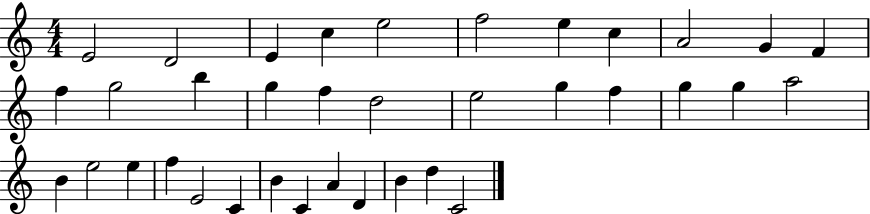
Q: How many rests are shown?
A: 0